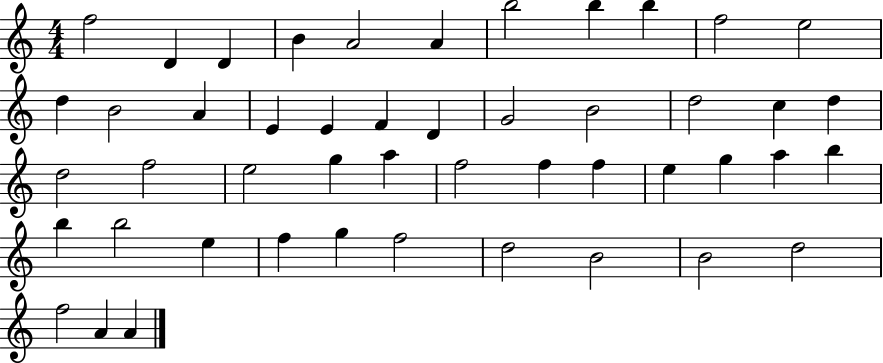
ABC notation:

X:1
T:
M:4/4
L:1/8
K:C
f4 D2 D2 | B2 A4 A2 | b4 b2 b2 | f4 e4 |
d2 B4 A2 | E2 E2 F2 D2 | G4 B4 | d4 c2 d2 |
d4 f4 | e4 g2 a2 | f4 f2 f2 | e2 g2 a2 b2 |
b2 b4 e2 | f2 g2 f4 | d4 B4 | B4 d4 |
f4 A2 A2 |]